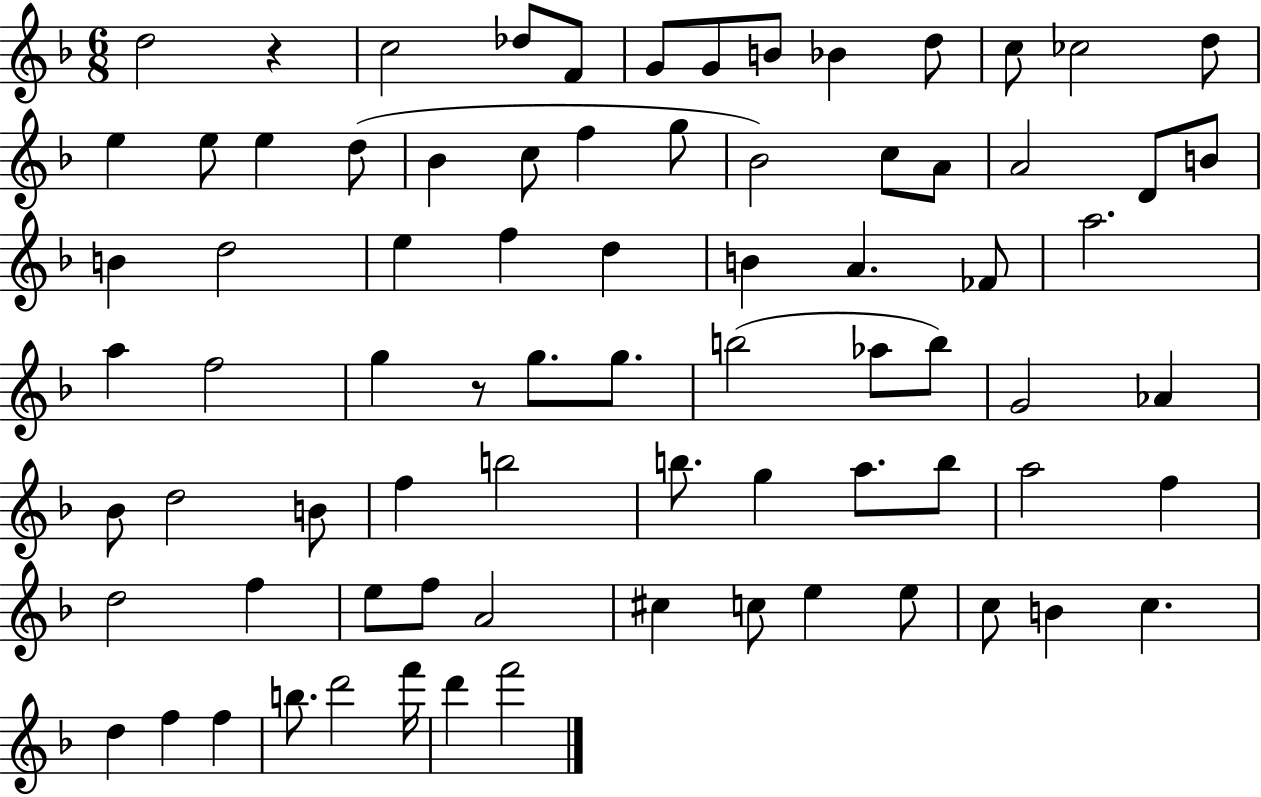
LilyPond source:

{
  \clef treble
  \numericTimeSignature
  \time 6/8
  \key f \major
  d''2 r4 | c''2 des''8 f'8 | g'8 g'8 b'8 bes'4 d''8 | c''8 ces''2 d''8 | \break e''4 e''8 e''4 d''8( | bes'4 c''8 f''4 g''8 | bes'2) c''8 a'8 | a'2 d'8 b'8 | \break b'4 d''2 | e''4 f''4 d''4 | b'4 a'4. fes'8 | a''2. | \break a''4 f''2 | g''4 r8 g''8. g''8. | b''2( aes''8 b''8) | g'2 aes'4 | \break bes'8 d''2 b'8 | f''4 b''2 | b''8. g''4 a''8. b''8 | a''2 f''4 | \break d''2 f''4 | e''8 f''8 a'2 | cis''4 c''8 e''4 e''8 | c''8 b'4 c''4. | \break d''4 f''4 f''4 | b''8. d'''2 f'''16 | d'''4 f'''2 | \bar "|."
}